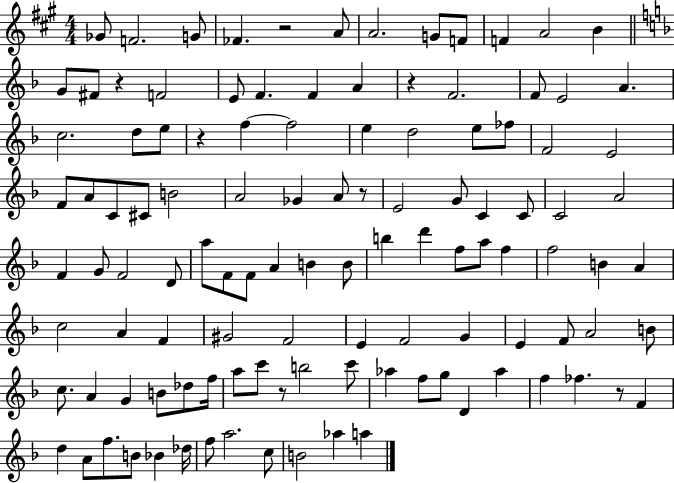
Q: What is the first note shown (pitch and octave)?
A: Gb4